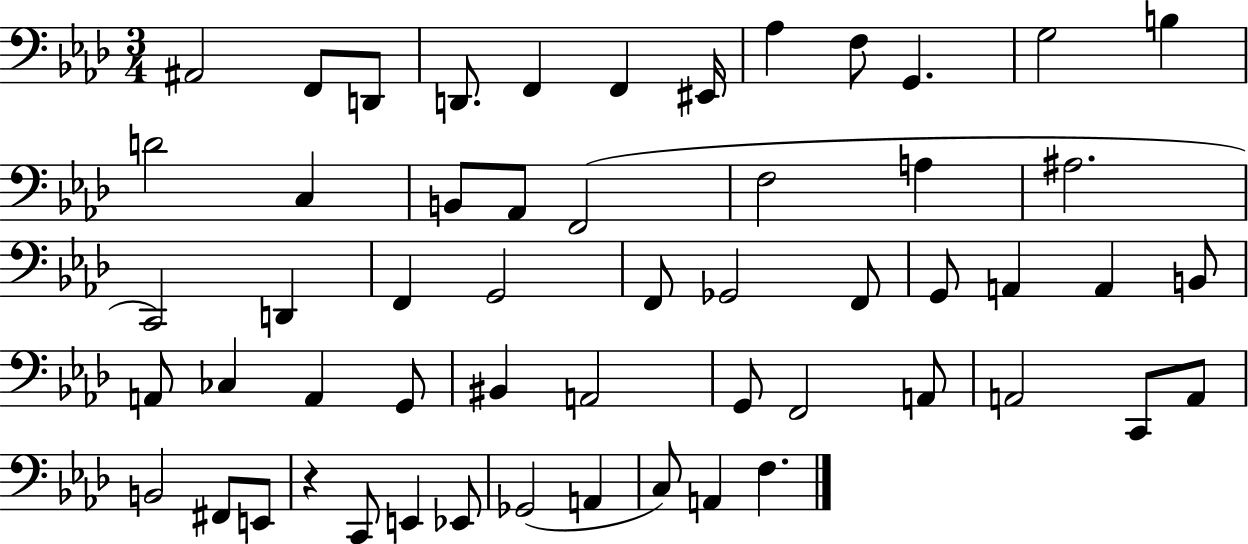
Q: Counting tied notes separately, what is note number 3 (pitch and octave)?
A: D2